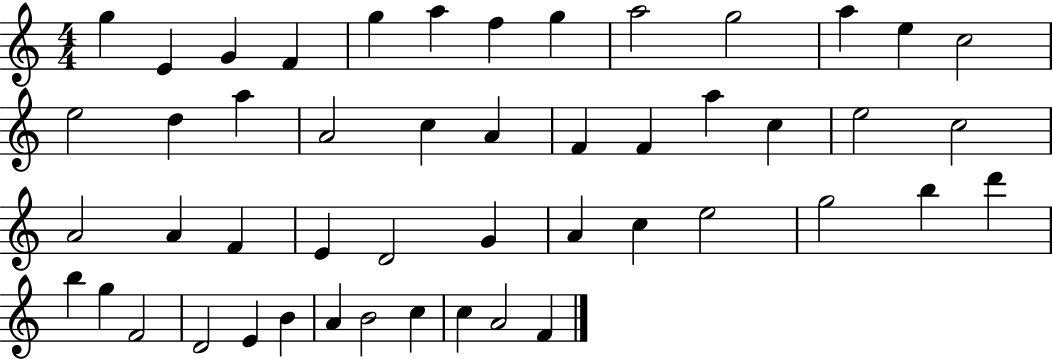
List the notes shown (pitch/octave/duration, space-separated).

G5/q E4/q G4/q F4/q G5/q A5/q F5/q G5/q A5/h G5/h A5/q E5/q C5/h E5/h D5/q A5/q A4/h C5/q A4/q F4/q F4/q A5/q C5/q E5/h C5/h A4/h A4/q F4/q E4/q D4/h G4/q A4/q C5/q E5/h G5/h B5/q D6/q B5/q G5/q F4/h D4/h E4/q B4/q A4/q B4/h C5/q C5/q A4/h F4/q